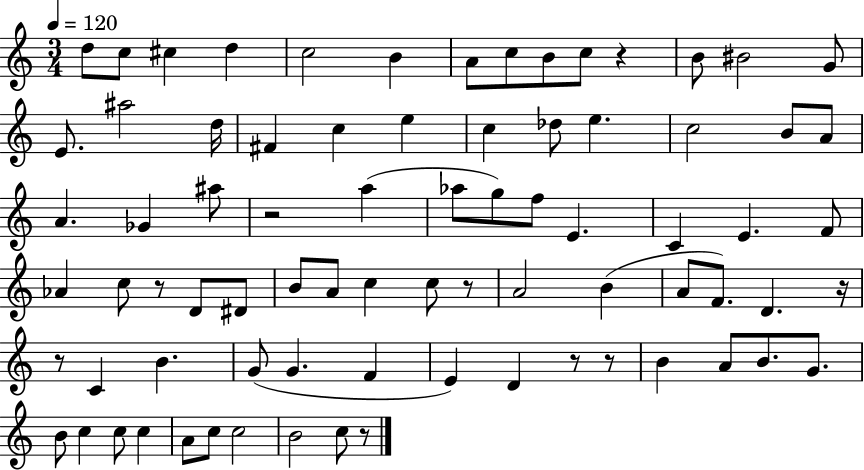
X:1
T:
M:3/4
L:1/8
Q:1/4=120
K:C
d c ^c2 d2 | c4 B2 | A c B c z2 | B ^B4 G |
E3/2 ^a4 d/2 | ^F2 c2 e2 | c2 _d e3 | c4 B A |
A3 _G2 ^a | z4 (a2 | _a g) f E3 | C2 E3 F |
_A2 c z D ^D | B A c2 c z | A4 (B2 | A F3/2) D3 z/2 |
z C2 B3 | (G G3 F2 | E2) D2 z z | B2 A B3/2 G3/2 |
B c2 c c2 | A c c4 | B4 c z |]